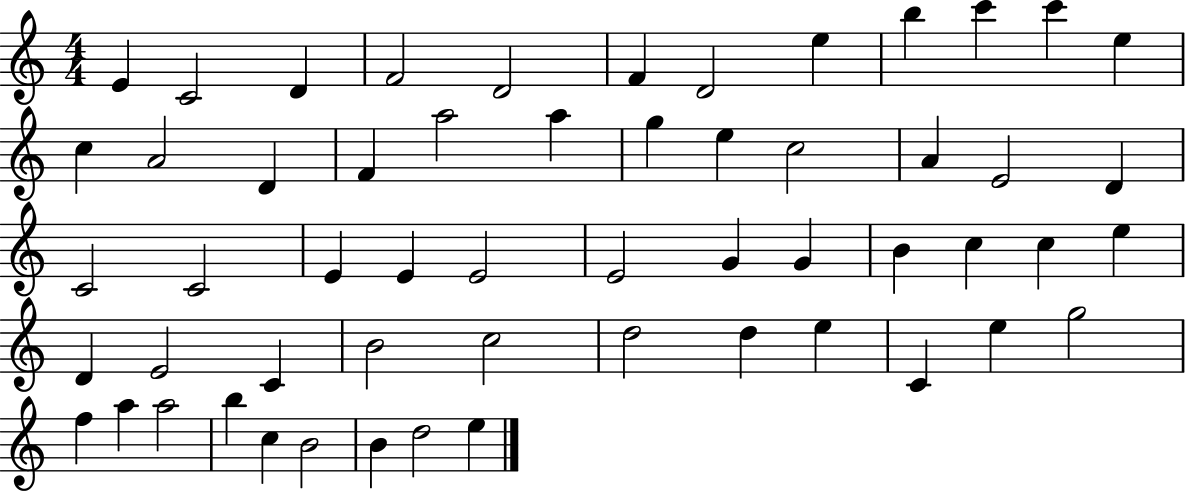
{
  \clef treble
  \numericTimeSignature
  \time 4/4
  \key c \major
  e'4 c'2 d'4 | f'2 d'2 | f'4 d'2 e''4 | b''4 c'''4 c'''4 e''4 | \break c''4 a'2 d'4 | f'4 a''2 a''4 | g''4 e''4 c''2 | a'4 e'2 d'4 | \break c'2 c'2 | e'4 e'4 e'2 | e'2 g'4 g'4 | b'4 c''4 c''4 e''4 | \break d'4 e'2 c'4 | b'2 c''2 | d''2 d''4 e''4 | c'4 e''4 g''2 | \break f''4 a''4 a''2 | b''4 c''4 b'2 | b'4 d''2 e''4 | \bar "|."
}